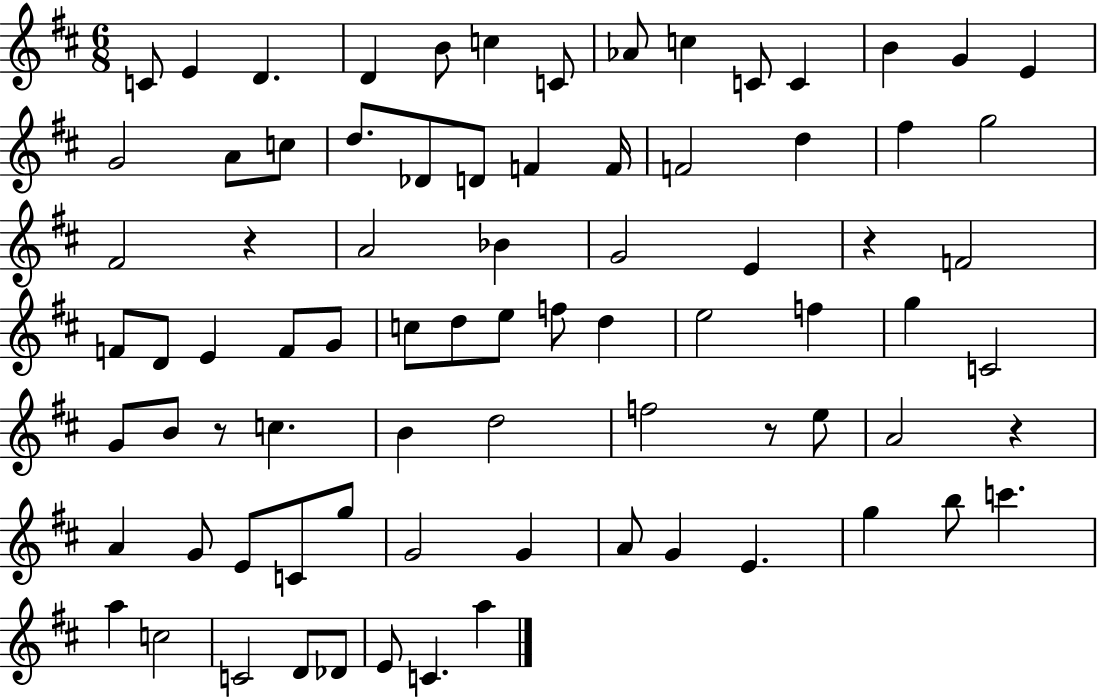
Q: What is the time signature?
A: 6/8